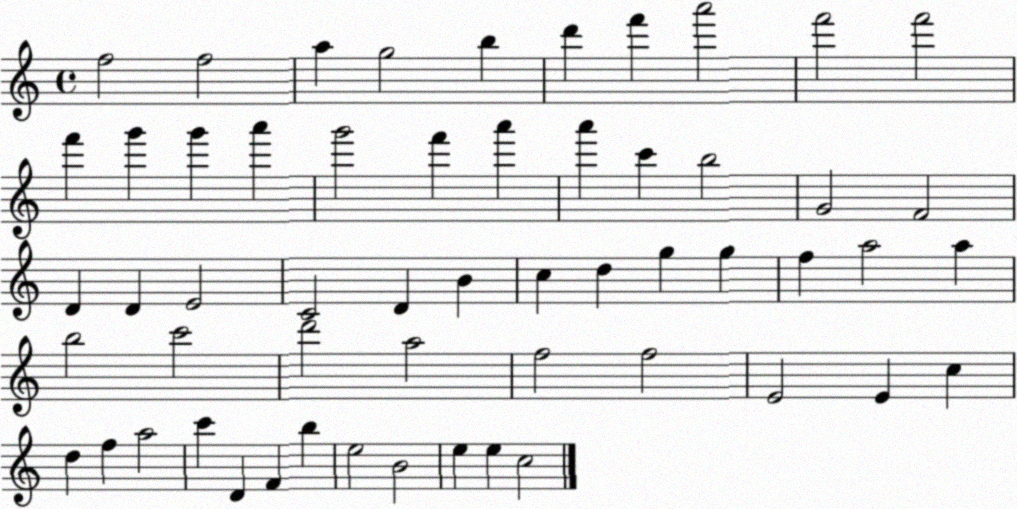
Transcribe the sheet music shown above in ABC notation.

X:1
T:
M:C
L:1/8
K:C
f4 f4 | a2 g4 b2 | d'2 f'2 a'4 | f'4 f'4 |
f'2 g'2 g'2 a'2 | g'4 f'2 a'2 | a'2 c'2 b4 | G4 F4 |
D2 D2 E4 | C4 D2 B2 | c2 d2 g2 g2 | f2 a4 a2 |
b4 c'4 | d'4 a4 | f4 f4 | E4 E2 c2 |
d2 f2 a4 | c'2 D2 F2 b2 | e4 B4 | e2 e2 c4 |]